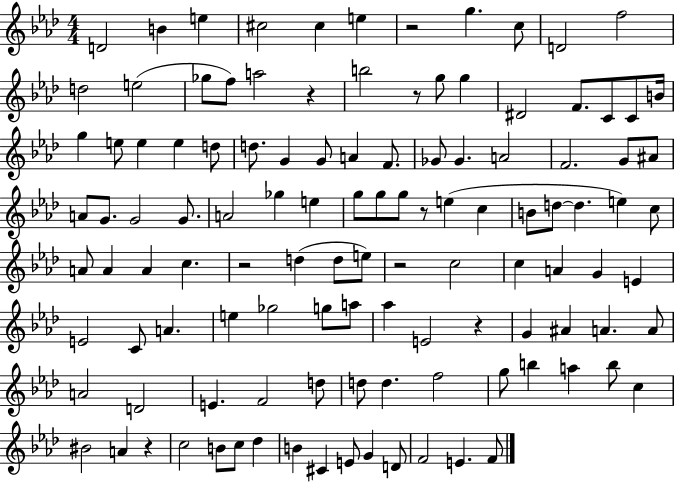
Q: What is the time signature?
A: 4/4